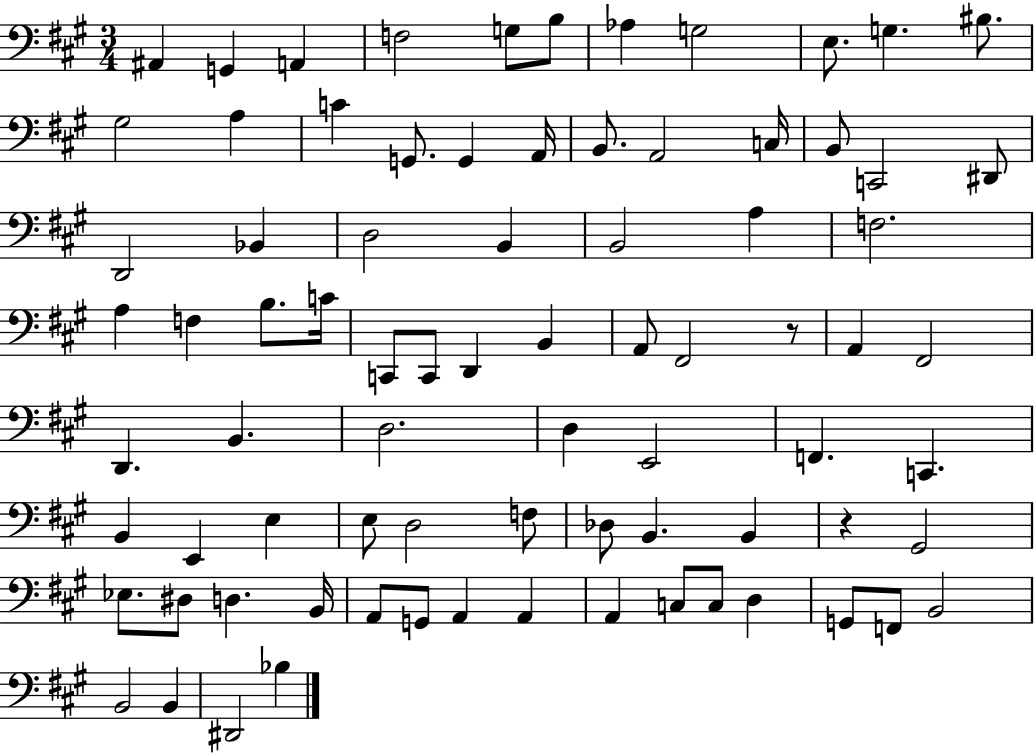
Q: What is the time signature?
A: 3/4